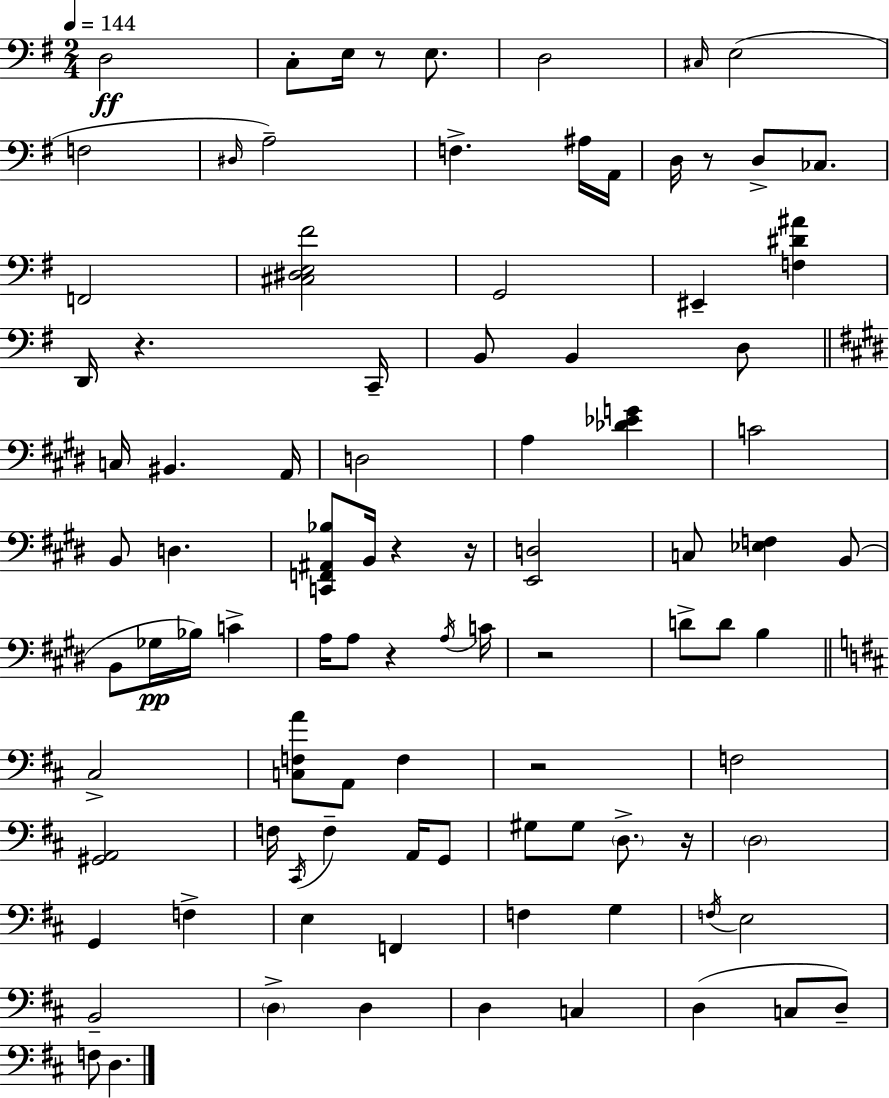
{
  \clef bass
  \numericTimeSignature
  \time 2/4
  \key e \minor
  \tempo 4 = 144
  d2\ff | c8-. e16 r8 e8. | d2 | \grace { cis16 }( e2 | \break f2 | \grace { dis16 }) a2-- | f4.-> ais16 a,16 | d16 r8 d8-> ces8. | \break f,2 | <cis dis e fis'>2 | g,2 | eis,4-- <f dis' ais'>4 | \break d,16 r4. c,16-- | b,8 b,4 d8 | \bar "||" \break \key e \major c16 bis,4. a,16 | d2 | a4 <des' ees' g'>4 | c'2 | \break b,8 d4. | <c, f, ais, bes>8 b,16 r4 r16 | <e, d>2 | c8 <ees f>4 b,8( | \break b,8 ges16\pp bes16) c'4-> | a16 a8 r4 \acciaccatura { a16 } c'16 | r2 | d'8-> d'8 b4 | \break \bar "||" \break \key d \major cis2-> | <c f a'>8 a,8 f4 | r2 | f2 | \break <gis, a,>2 | f16 \acciaccatura { cis,16 } f4-- a,16 g,8 | gis8 gis8 \parenthesize d8.-> r16 | \parenthesize d2 | \break g,4 f4-> | e4 f,4 | f4 g4 | \acciaccatura { f16 } e2 | \break b,2-- | \parenthesize d4-> d4 | d4 c4 | d4( c8 d8--) | \break f8 d4. | \bar "|."
}